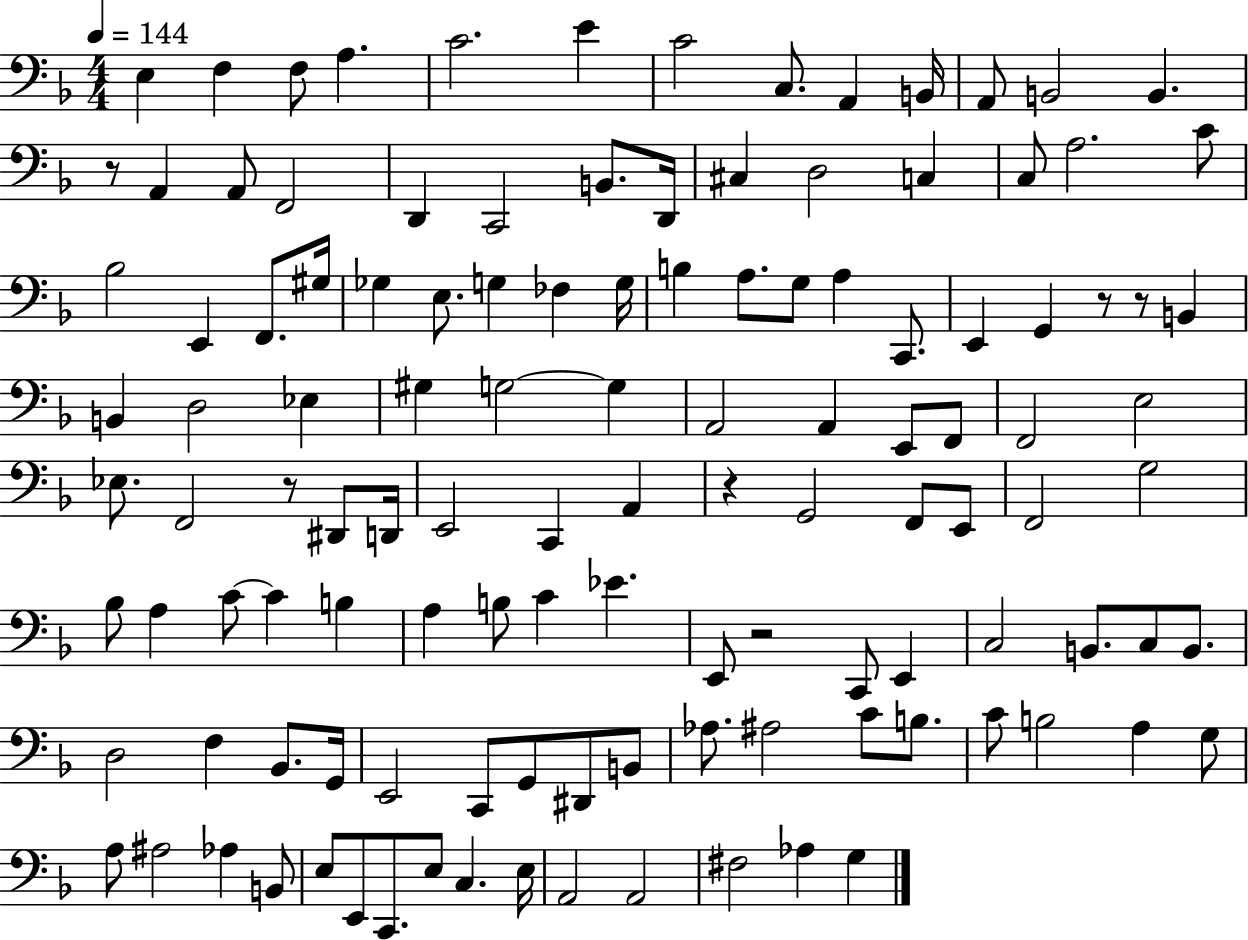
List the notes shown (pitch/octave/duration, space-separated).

E3/q F3/q F3/e A3/q. C4/h. E4/q C4/h C3/e. A2/q B2/s A2/e B2/h B2/q. R/e A2/q A2/e F2/h D2/q C2/h B2/e. D2/s C#3/q D3/h C3/q C3/e A3/h. C4/e Bb3/h E2/q F2/e. G#3/s Gb3/q E3/e. G3/q Fb3/q G3/s B3/q A3/e. G3/e A3/q C2/e. E2/q G2/q R/e R/e B2/q B2/q D3/h Eb3/q G#3/q G3/h G3/q A2/h A2/q E2/e F2/e F2/h E3/h Eb3/e. F2/h R/e D#2/e D2/s E2/h C2/q A2/q R/q G2/h F2/e E2/e F2/h G3/h Bb3/e A3/q C4/e C4/q B3/q A3/q B3/e C4/q Eb4/q. E2/e R/h C2/e E2/q C3/h B2/e. C3/e B2/e. D3/h F3/q Bb2/e. G2/s E2/h C2/e G2/e D#2/e B2/e Ab3/e. A#3/h C4/e B3/e. C4/e B3/h A3/q G3/e A3/e A#3/h Ab3/q B2/e E3/e E2/e C2/e. E3/e C3/q. E3/s A2/h A2/h F#3/h Ab3/q G3/q